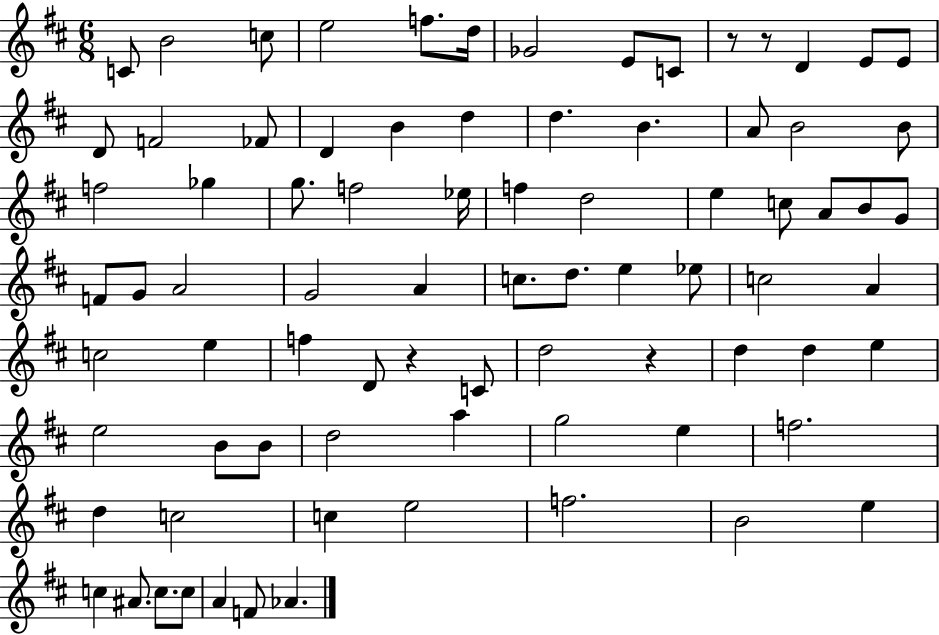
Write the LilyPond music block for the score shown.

{
  \clef treble
  \numericTimeSignature
  \time 6/8
  \key d \major
  c'8 b'2 c''8 | e''2 f''8. d''16 | ges'2 e'8 c'8 | r8 r8 d'4 e'8 e'8 | \break d'8 f'2 fes'8 | d'4 b'4 d''4 | d''4. b'4. | a'8 b'2 b'8 | \break f''2 ges''4 | g''8. f''2 ees''16 | f''4 d''2 | e''4 c''8 a'8 b'8 g'8 | \break f'8 g'8 a'2 | g'2 a'4 | c''8. d''8. e''4 ees''8 | c''2 a'4 | \break c''2 e''4 | f''4 d'8 r4 c'8 | d''2 r4 | d''4 d''4 e''4 | \break e''2 b'8 b'8 | d''2 a''4 | g''2 e''4 | f''2. | \break d''4 c''2 | c''4 e''2 | f''2. | b'2 e''4 | \break c''4 ais'8. c''8. c''8 | a'4 f'8 aes'4. | \bar "|."
}